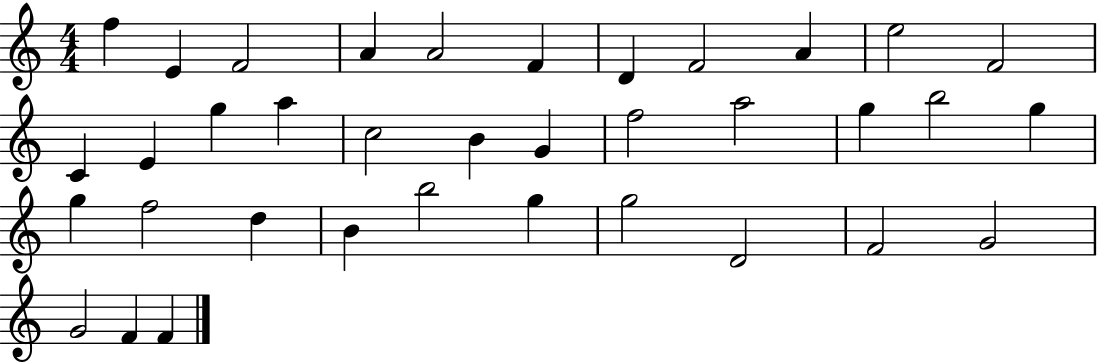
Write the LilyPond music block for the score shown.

{
  \clef treble
  \numericTimeSignature
  \time 4/4
  \key c \major
  f''4 e'4 f'2 | a'4 a'2 f'4 | d'4 f'2 a'4 | e''2 f'2 | \break c'4 e'4 g''4 a''4 | c''2 b'4 g'4 | f''2 a''2 | g''4 b''2 g''4 | \break g''4 f''2 d''4 | b'4 b''2 g''4 | g''2 d'2 | f'2 g'2 | \break g'2 f'4 f'4 | \bar "|."
}